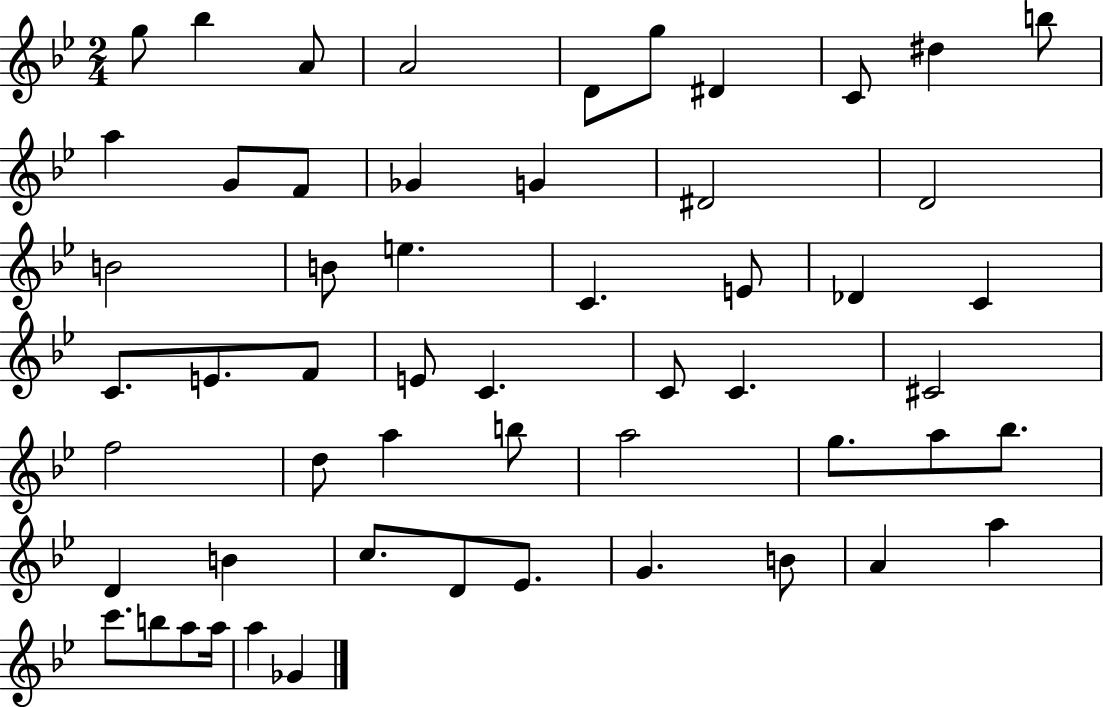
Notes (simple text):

G5/e Bb5/q A4/e A4/h D4/e G5/e D#4/q C4/e D#5/q B5/e A5/q G4/e F4/e Gb4/q G4/q D#4/h D4/h B4/h B4/e E5/q. C4/q. E4/e Db4/q C4/q C4/e. E4/e. F4/e E4/e C4/q. C4/e C4/q. C#4/h F5/h D5/e A5/q B5/e A5/h G5/e. A5/e Bb5/e. D4/q B4/q C5/e. D4/e Eb4/e. G4/q. B4/e A4/q A5/q C6/e. B5/e A5/e A5/s A5/q Gb4/q